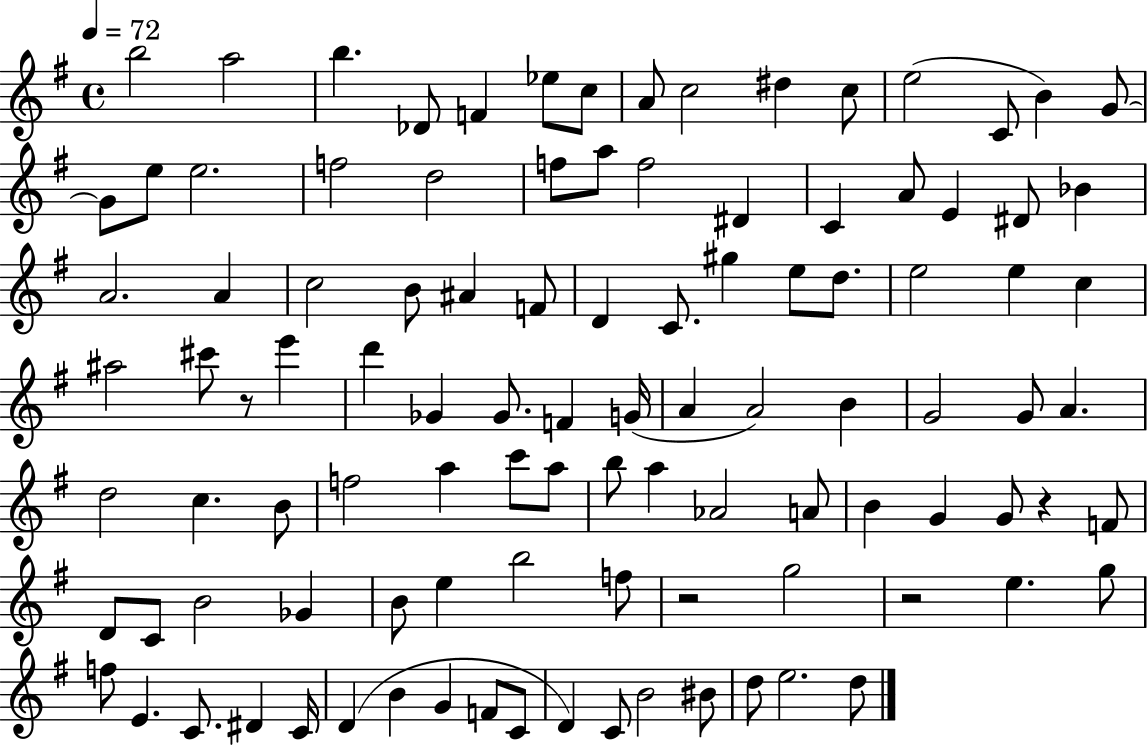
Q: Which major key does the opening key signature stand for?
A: G major